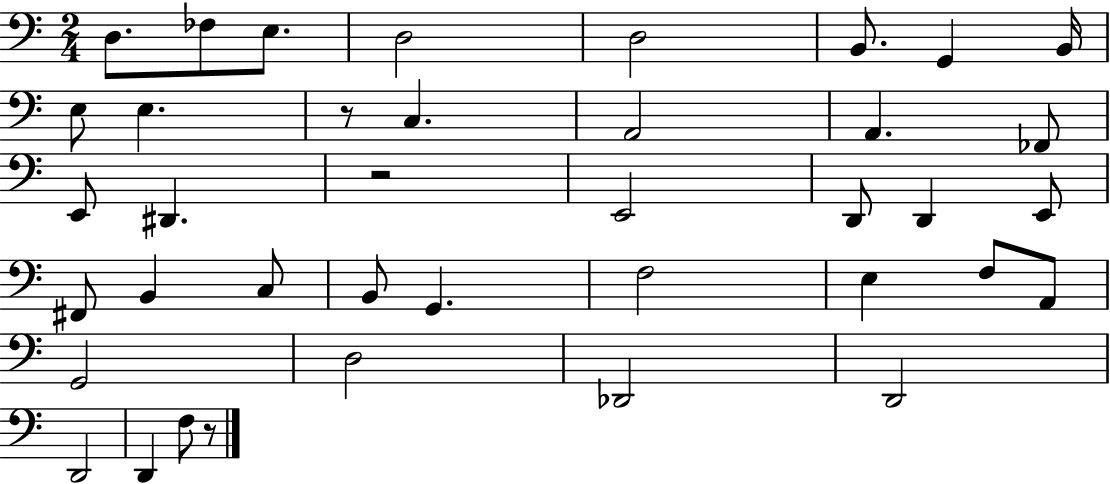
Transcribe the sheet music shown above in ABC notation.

X:1
T:
M:2/4
L:1/8
K:C clef=bass
D,3/2 _F, E,3/2 | D,4 | D,4 | B,,3/2 G,,2 B,,/2 |
E, E,3 | z C,3 | A,,4 | A,,3 _F,, |
E,, ^D,,3 | z4 | E,,4 | D,, D,,2 E,, |
^F,, B,,2 C, | B,, G,,3 | F,4 | E,2 F, A,, |
G,,4 | D,4 | _D,,4 | D,,4 |
D,,4 | D,,2 F, z |]